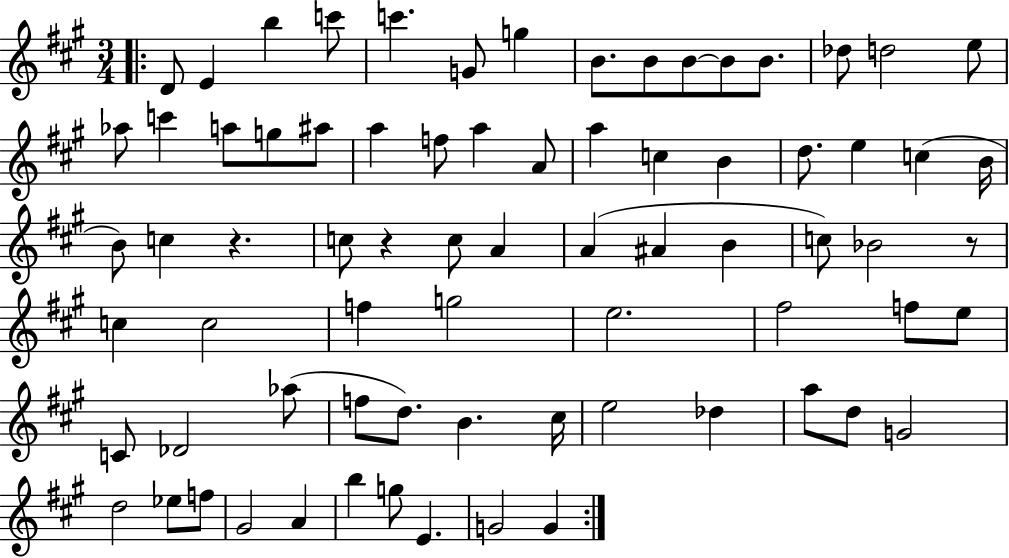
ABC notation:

X:1
T:
M:3/4
L:1/8
K:A
|: D E2 b2 =c' | =c'3 =G =g2 | B3/2 B B- B B3/2 | _d =d4 e |
_a =c'2 =a =g ^a | a2 =f a2 A | a2 =c2 B2 | d3/2 e2 (=c2 B/2 |
B) =c2 z3 | =c z2 =c A2 | (A2 ^A2 B2 | =c) _B4 z |
=c2 =c4 | =f2 =g4 | e6 | f4 =f e |
=C _D4 (_a | =f d3/2) B3 c/2 | e4 _d2 | a d =G4 |
d4 _e =f | G4 A2 | b2 =g E3 | =G4 =G2 :|